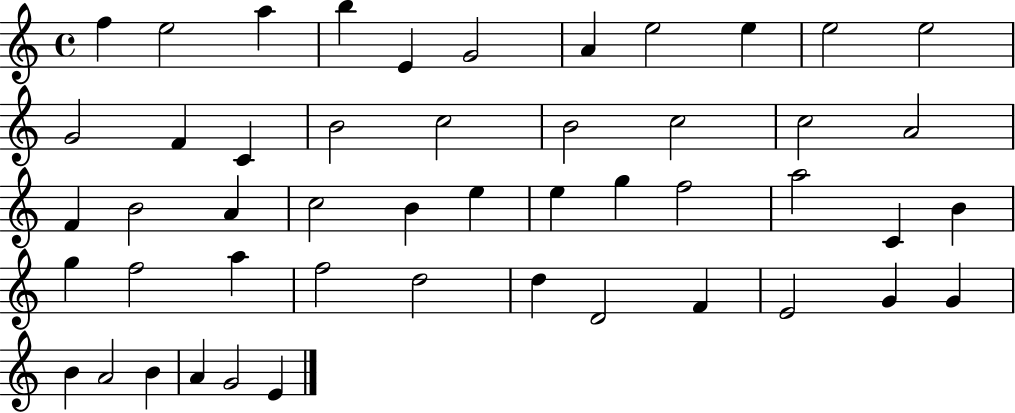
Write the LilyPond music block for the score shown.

{
  \clef treble
  \time 4/4
  \defaultTimeSignature
  \key c \major
  f''4 e''2 a''4 | b''4 e'4 g'2 | a'4 e''2 e''4 | e''2 e''2 | \break g'2 f'4 c'4 | b'2 c''2 | b'2 c''2 | c''2 a'2 | \break f'4 b'2 a'4 | c''2 b'4 e''4 | e''4 g''4 f''2 | a''2 c'4 b'4 | \break g''4 f''2 a''4 | f''2 d''2 | d''4 d'2 f'4 | e'2 g'4 g'4 | \break b'4 a'2 b'4 | a'4 g'2 e'4 | \bar "|."
}